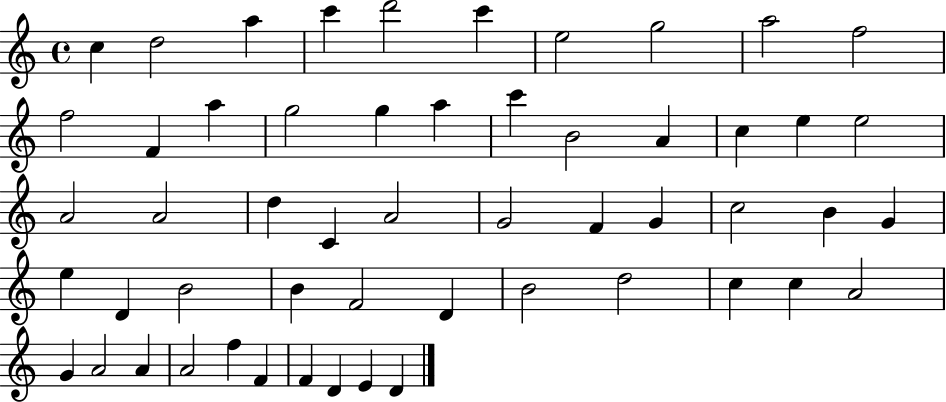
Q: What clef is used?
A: treble